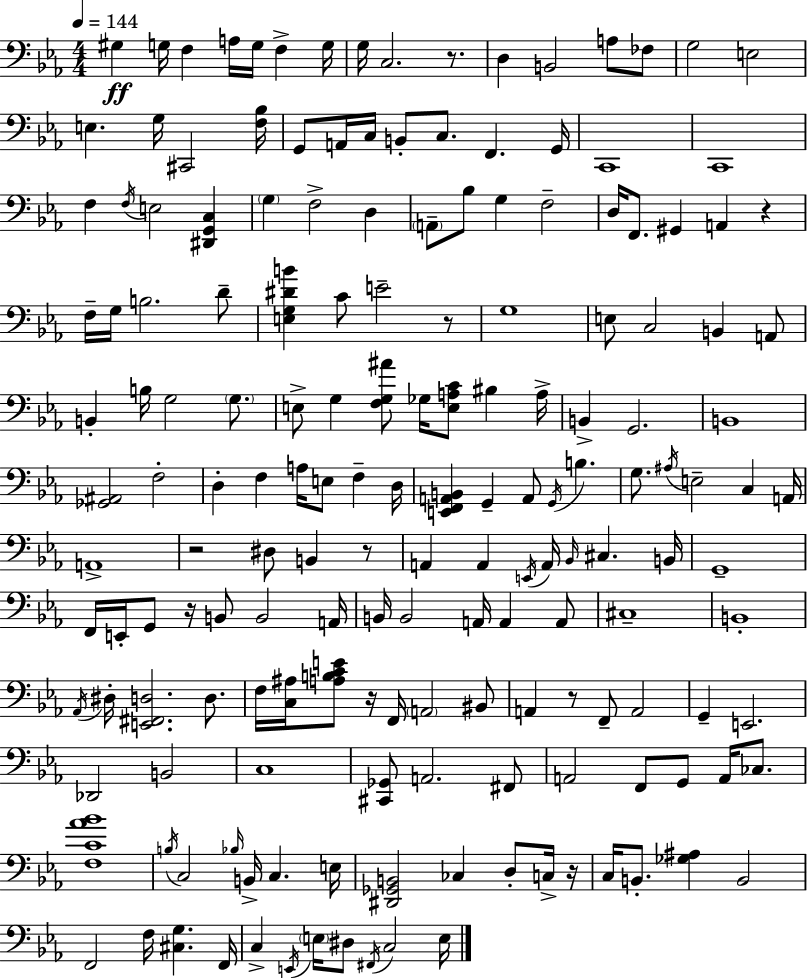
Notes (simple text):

G#3/q G3/s F3/q A3/s G3/s F3/q G3/s G3/s C3/h. R/e. D3/q B2/h A3/e Fb3/e G3/h E3/h E3/q. G3/s C#2/h [F3,Bb3]/s G2/e A2/s C3/s B2/e C3/e. F2/q. G2/s C2/w C2/w F3/q {F3/s} E3/h [D#2,G2,C3]/q G3/q F3/h D3/q A2/e Bb3/e G3/q F3/h D3/s F2/e. G#2/q A2/q R/q F3/s G3/s B3/h. D4/e [E3,G3,D#4,B4]/q C4/e E4/h R/e G3/w E3/e C3/h B2/q A2/e B2/q B3/s G3/h G3/e. E3/e G3/q [F3,G3,A#4]/e Gb3/s [E3,A3,C4]/e B#3/q A3/s B2/q G2/h. B2/w [Gb2,A#2]/h F3/h D3/q F3/q A3/s E3/e F3/q D3/s [E2,F2,A2,B2]/q G2/q A2/e {G2/s} B3/q. G3/e. {A#3/s} E3/h C3/q A2/s A2/w R/h D#3/e B2/q R/e A2/q A2/q {E2/s} A2/s {Bb2/s} C#3/q. B2/s G2/w F2/s E2/s G2/e R/s B2/e B2/h A2/s B2/s B2/h A2/s A2/q A2/e C#3/w B2/w {Ab2/s} D#3/s [E2,F#2,D3]/h. D3/e. F3/s [C3,A#3]/s [A3,B3,C4,E4]/e R/s F2/s A2/h B#2/e A2/q R/e F2/e A2/h G2/q E2/h. Db2/h B2/h C3/w [C#2,Gb2]/e A2/h. F#2/e A2/h F2/e G2/e A2/s Cb3/e. [F3,C4,Ab4,Bb4]/w {B3/s} C3/h {Bb3/s} B2/s C3/q. E3/s [D#2,Gb2,B2]/h Cb3/q D3/e C3/s R/s C3/s B2/e. [Gb3,A#3]/q B2/h F2/h F3/s [C#3,G3]/q. F2/s C3/q {E2/s} E3/s D#3/e {F#2/s} C3/h E3/s